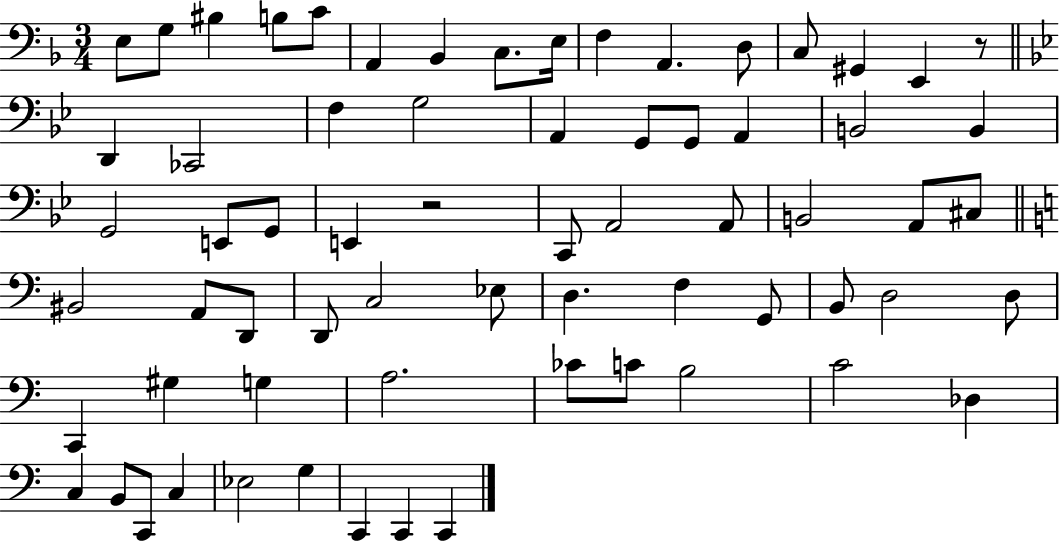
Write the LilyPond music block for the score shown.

{
  \clef bass
  \numericTimeSignature
  \time 3/4
  \key f \major
  e8 g8 bis4 b8 c'8 | a,4 bes,4 c8. e16 | f4 a,4. d8 | c8 gis,4 e,4 r8 | \break \bar "||" \break \key bes \major d,4 ces,2 | f4 g2 | a,4 g,8 g,8 a,4 | b,2 b,4 | \break g,2 e,8 g,8 | e,4 r2 | c,8 a,2 a,8 | b,2 a,8 cis8 | \break \bar "||" \break \key c \major bis,2 a,8 d,8 | d,8 c2 ees8 | d4. f4 g,8 | b,8 d2 d8 | \break c,4 gis4 g4 | a2. | ces'8 c'8 b2 | c'2 des4 | \break c4 b,8 c,8 c4 | ees2 g4 | c,4 c,4 c,4 | \bar "|."
}